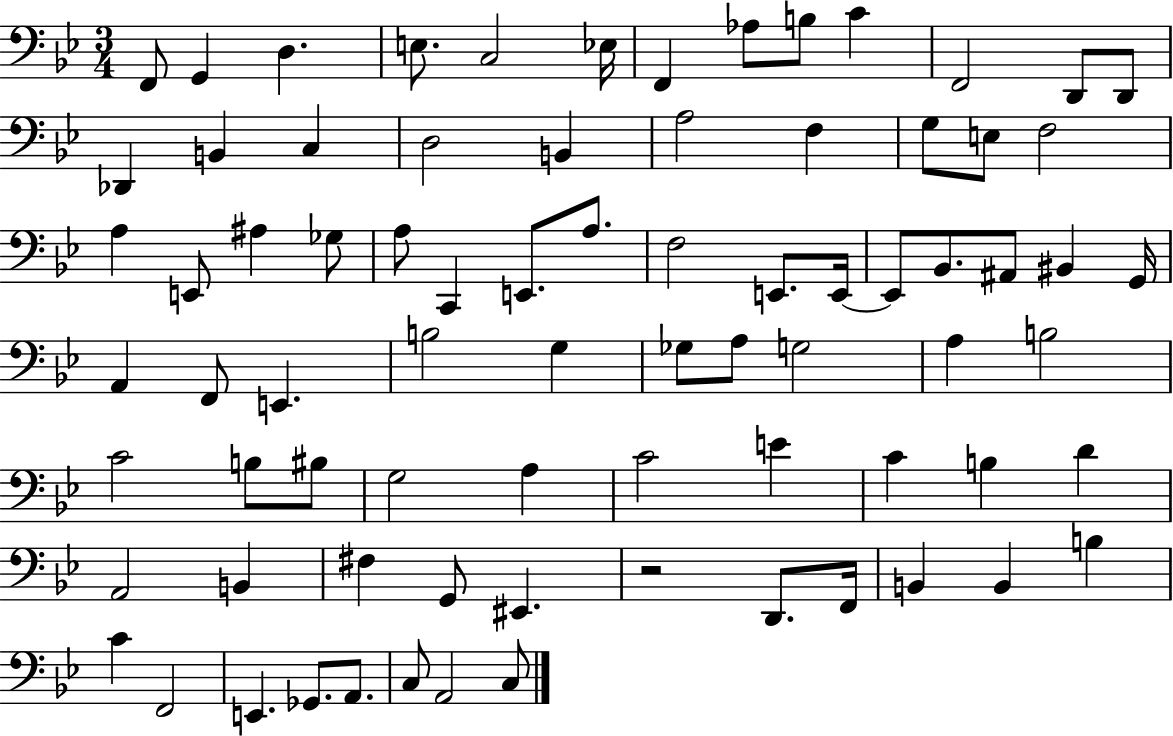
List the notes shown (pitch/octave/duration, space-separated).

F2/e G2/q D3/q. E3/e. C3/h Eb3/s F2/q Ab3/e B3/e C4/q F2/h D2/e D2/e Db2/q B2/q C3/q D3/h B2/q A3/h F3/q G3/e E3/e F3/h A3/q E2/e A#3/q Gb3/e A3/e C2/q E2/e. A3/e. F3/h E2/e. E2/s E2/e Bb2/e. A#2/e B#2/q G2/s A2/q F2/e E2/q. B3/h G3/q Gb3/e A3/e G3/h A3/q B3/h C4/h B3/e B#3/e G3/h A3/q C4/h E4/q C4/q B3/q D4/q A2/h B2/q F#3/q G2/e E#2/q. R/h D2/e. F2/s B2/q B2/q B3/q C4/q F2/h E2/q. Gb2/e. A2/e. C3/e A2/h C3/e